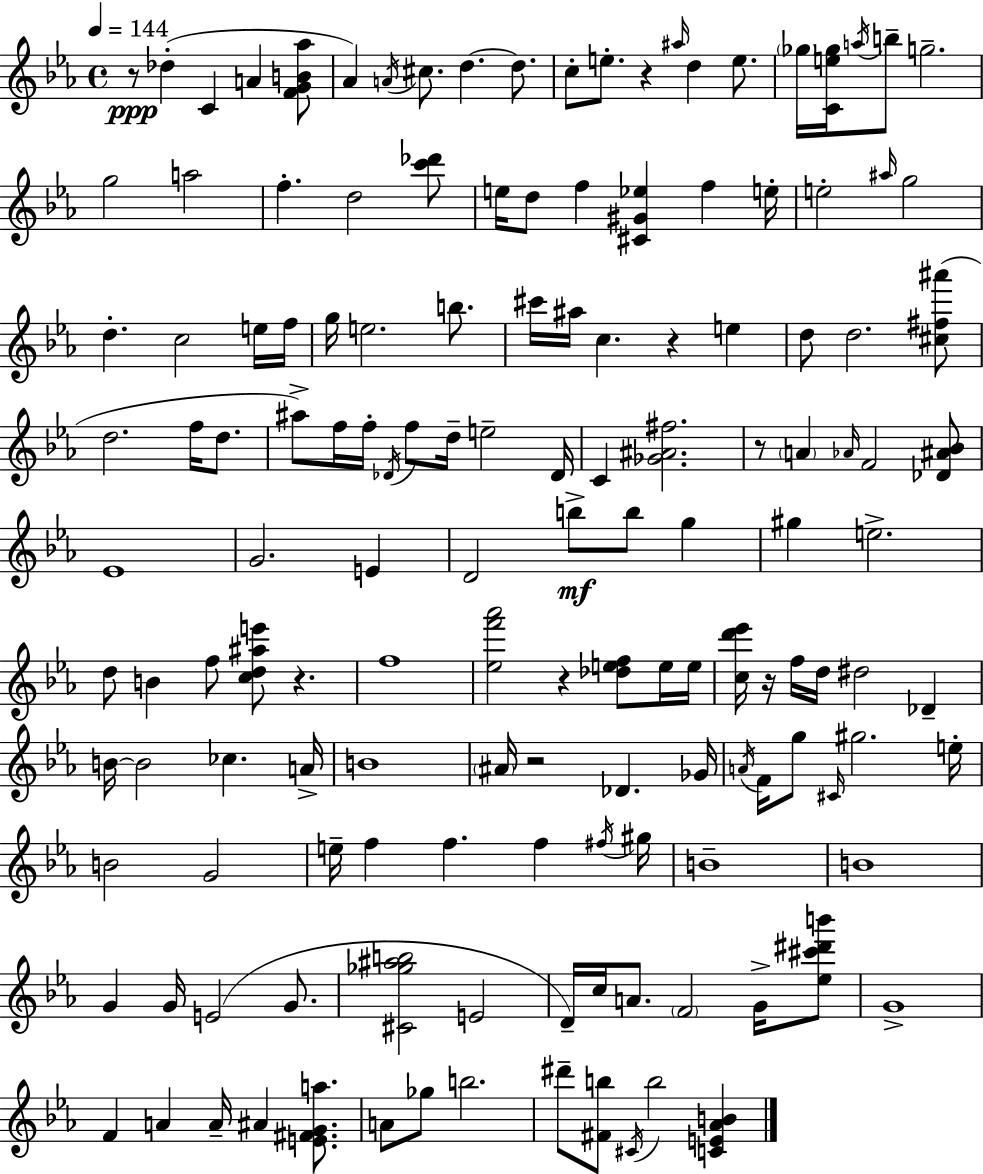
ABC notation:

X:1
T:
M:C
L:1/8
Q:1/4=144
K:Cm
!ppp!z (._d2 C2 =A2 [FG=B_a] | A2) {/=A/2} ^c3/2 d3- d3/2 | .c .=e3/2 z2 {^a/2} d2 =e3/2 | _g/2 [C=e_g]/2 {/=a/2} !tenuto!=b !tenuto!=g6 |
g4 =a4 | .f3 d4 [c'_d'] | =e/2 d f2 [^C^G_e]2 f2 .=e/2 | .=e4 {^a/2} g4 |
.d3 c4 =e/2 f/2 | g/2 =e6 =b3/2 | ^c'/2 ^a/2 =c3 z2 =e2 | d d6 ([^c^f^a'] |
d6 f/2 d3/2 | !accent!^a) f/2 .f/2 {/_D/2} f !tenuto!=d/2 !tenuto!=e4 _D/2 | C2 [_G^A^f]6 | z =A2 {_A/2} F4 [_D^AB] |
E8 | G6 =E2 | D4 !mf!!accent!=b =b g2 | ^g2 !accent!=e6 |
d =B2 f [cd^a=e'] z3 | f8 | [ef'a']4 z2 [_d=ef] =e/2 =e/2 | [cd'e']/2 z/2 f/2 d/2 ^d4 !tenuto!_D2 |
=B/2- =B4 _c3 !accent!=A/2 | =B8 | ^A/2 z4 _D3 _G/2 | {/=A/2} F/2 g {^C/2} ^g6 .=e/2 |
=B4 G4 | !tenuto!=e/2 f2 f3 f2 {/^f/2} ^g/2 | !tenuto!=B8 | =B8 |
G2 G/2 (=E4 G3/2 | [^C_g^a=b]4 =E4 | !tenuto!D/2) c/2 =A3/2 F4 !accent!G/2 [e^c'^d'=b'] | !accent!G8 |
F2 =A2 !tenuto!=A/2 ^A2 [=E^FG=a]3/2 | =A _g =b6 | !tenuto!^d' [^F=b] {/^C/2} =b4 [=C=EA=B]2 |]